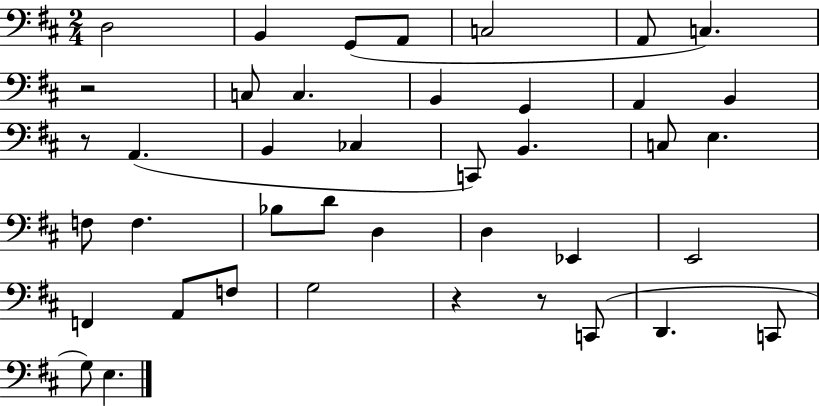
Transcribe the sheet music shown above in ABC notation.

X:1
T:
M:2/4
L:1/8
K:D clef=bass
D,4 | B,,2 (G,, A,, | =C,4 | A,, =C,3) |
z4 | =C, =C,3 | B,,2 G,,2 | A,,2 B,,2 |
z (A,,3 | B,,2 _C,2 | =C,,) B,,3 | =C, E,3 |
=F, =F,3 | _B, D D,2 | D,2 _E,,2 | E,,4 |
=F,,2 A,, =F, | G,4 | z2 z (=C,, | D,,3 =C,, |
G,) E,3 |]